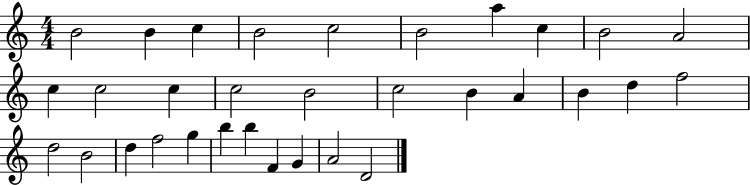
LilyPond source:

{
  \clef treble
  \numericTimeSignature
  \time 4/4
  \key c \major
  b'2 b'4 c''4 | b'2 c''2 | b'2 a''4 c''4 | b'2 a'2 | \break c''4 c''2 c''4 | c''2 b'2 | c''2 b'4 a'4 | b'4 d''4 f''2 | \break d''2 b'2 | d''4 f''2 g''4 | b''4 b''4 f'4 g'4 | a'2 d'2 | \break \bar "|."
}